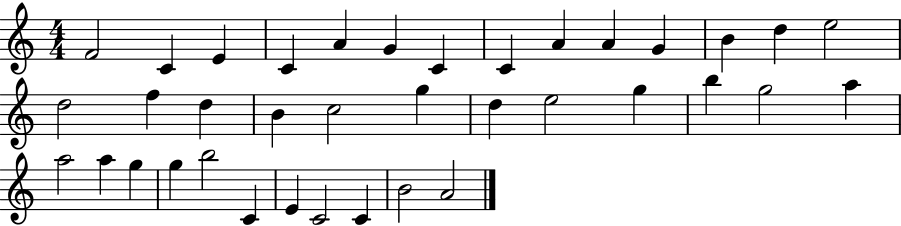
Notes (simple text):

F4/h C4/q E4/q C4/q A4/q G4/q C4/q C4/q A4/q A4/q G4/q B4/q D5/q E5/h D5/h F5/q D5/q B4/q C5/h G5/q D5/q E5/h G5/q B5/q G5/h A5/q A5/h A5/q G5/q G5/q B5/h C4/q E4/q C4/h C4/q B4/h A4/h